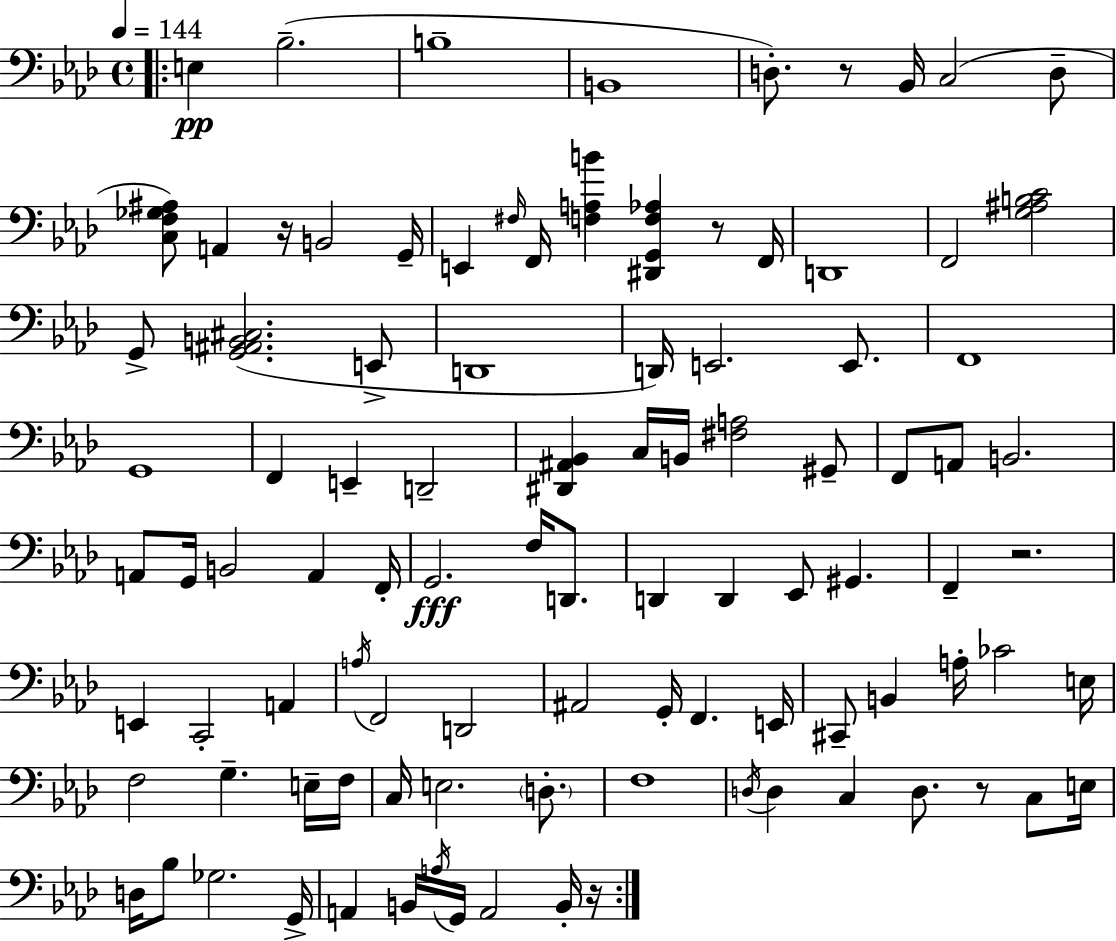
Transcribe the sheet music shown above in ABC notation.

X:1
T:
M:C
L:1/8
Q:1/4=144
K:Ab clef=bass
|: !pp!=E,2 (!tenuto!B,6 | !tenuto!=B,8 | =B,,8 | .=D,3/2) z B,,/2 (C,4 !tenuto!=D, |
[C,F,_G,^A,]) =A,,2 z/2 =B,,4 !tenuto!=G,,/2 | =E,,2 {^F,/2} =F,,/2 [=F,=A,=B]2 [^D,,G,,=F,_A,]2 z =F,,/2 | =D,,8 | F,,4 [G,^A,=B,C]4 |
!accent!G,, ([G,,^A,,=B,,^C,]6 !accent!=E,, | =D,,8 | =D,,/2) =E,,6 =E,,3/2 | F,,8 |
G,,8 | F,,2 !tenuto!=E,,2 !tenuto!=D,,4 | [^D,,^A,,B,,]2 C,/2 =B,,/2 [^F,=A,]4 !tenuto!^G,, | F,, =A,, =B,,6 |
=A,, G,,/2 =B,,4 =A,,2 .F,,/2 | !fff!G,,6 F,/2 =D,,3/2 | =D,,2 =D,,2 E,, ^G,,3 | !tenuto!F,,2 z6 |
=E,,2 .C,,4 =A,,2 | {/=A,/2} F,,4 =D,,4 | ^A,,4 .G,,/2 F,,3 =E,,/2 | !tenuto!^C,, =B,,2 .=A,/2 _C4 =E,/2 |
F,4 !tenuto!G,3 !tenuto!=E,/2 F,/2 | C,/2 =E,6 .=D,3/2 | F,8 | {/=D,/2} =D,2 C,2 =D,3/2 z C, =E,/2 |
=D,/2 B, _G,6 !accent!=G,,/2 | =A,,2 =B,,/2 {/=A,/2} G,,/2 =A,,4 .=B,,/2 z/2 :|